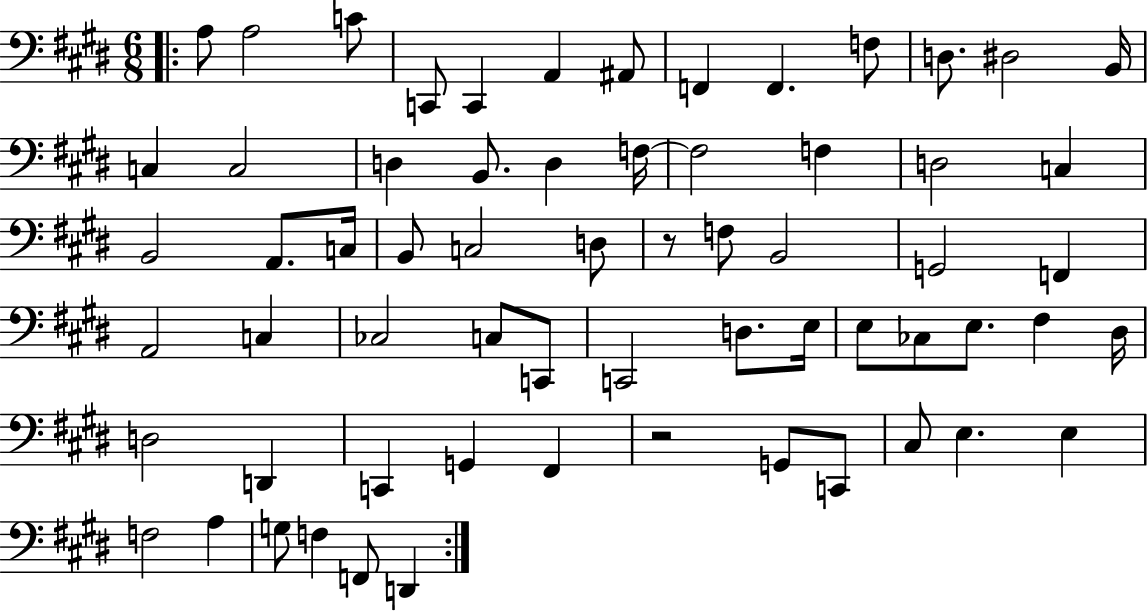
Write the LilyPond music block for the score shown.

{
  \clef bass
  \numericTimeSignature
  \time 6/8
  \key e \major
  \repeat volta 2 { \bar ".|:" a8 a2 c'8 | c,8 c,4 a,4 ais,8 | f,4 f,4. f8 | d8. dis2 b,16 | \break c4 c2 | d4 b,8. d4 f16~ | f2 f4 | d2 c4 | \break b,2 a,8. c16 | b,8 c2 d8 | r8 f8 b,2 | g,2 f,4 | \break a,2 c4 | ces2 c8 c,8 | c,2 d8. e16 | e8 ces8 e8. fis4 dis16 | \break d2 d,4 | c,4 g,4 fis,4 | r2 g,8 c,8 | cis8 e4. e4 | \break f2 a4 | g8 f4 f,8 d,4 | }
}